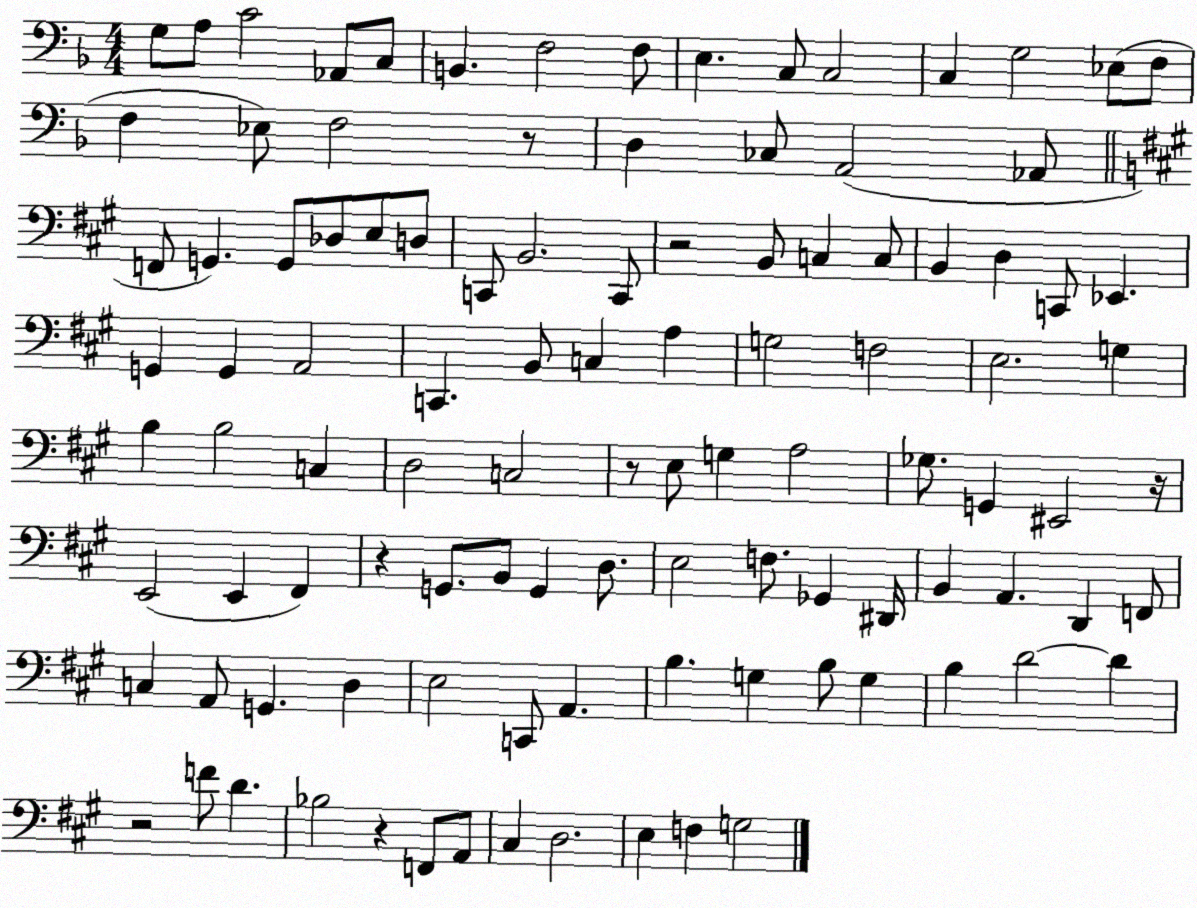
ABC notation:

X:1
T:
M:4/4
L:1/8
K:F clef=bass
G, A, C4 _A,, C, | =B,,3 F,4 F, | E,3 C, C,4 | C,2 G,4 (_E, F, |
F,2 _E,) F,4 z | D,2 _C, (A,,4 _A,, ||
K:A clef=bass
=F,, =G,,3) =G,, _D, E, =D, | =C,, B,,6 =C,, | z4 B,, =C,2 =C, | B,,2 D,2 =C,, _E,,3 |
=G,,2 =G,,2 A,,4 | =C,,3 B,, =C,2 A,2 | =G,4 =F,4 | E,6 =G,2 |
B,2 B,4 =C,2 | D,4 =C,4 | z E, =G,2 A,4 | _G,3/2 =G,,2 ^E,,4 z/2 |
(E,,4 E,,2 F,,2) | z2 =G,,3/2 B,, =G,,2 D,3/2 | E,4 =F,3/2 _G,,2 ^D,,/2 | B,,2 A,,3 D,,2 =F,, |
=C,2 A,, =G,,3 D,2 | E,4 =C,, A,,3 | B,3 =G,2 B, =G,2 | B,2 D4- D2 |
z4 =F D3 | _B,4 z2 =F,, A,, | C,2 D,6 | E,2 =F,2 =G,4 |]